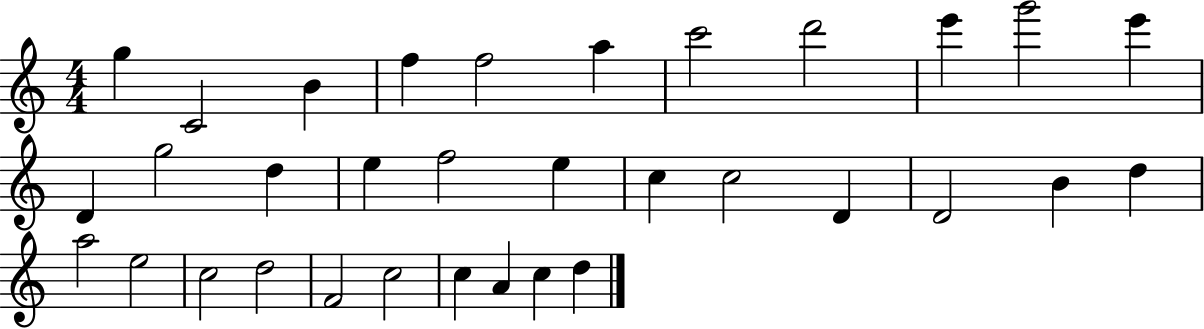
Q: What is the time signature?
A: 4/4